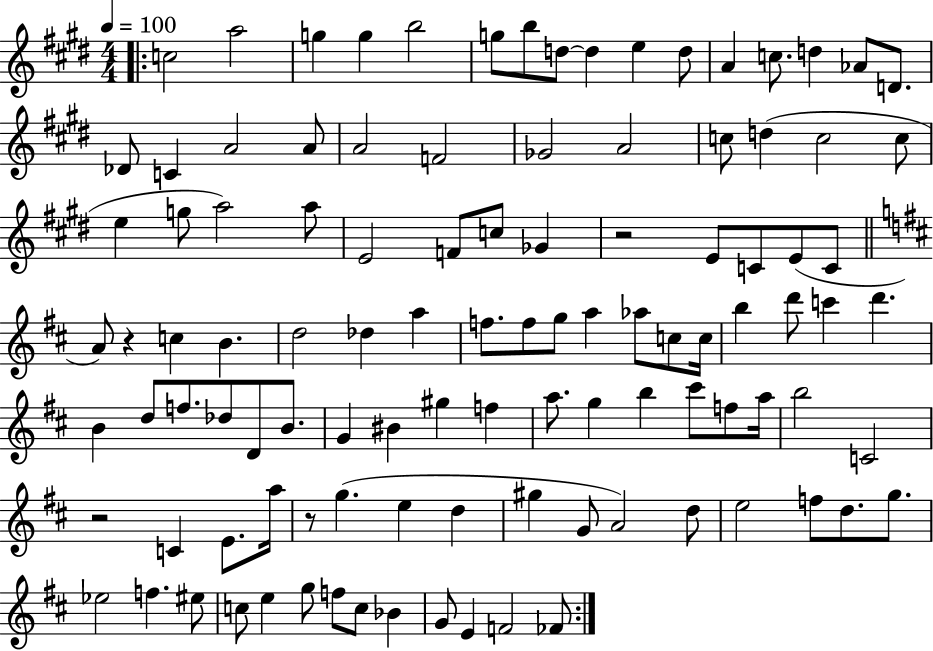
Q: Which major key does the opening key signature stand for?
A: E major